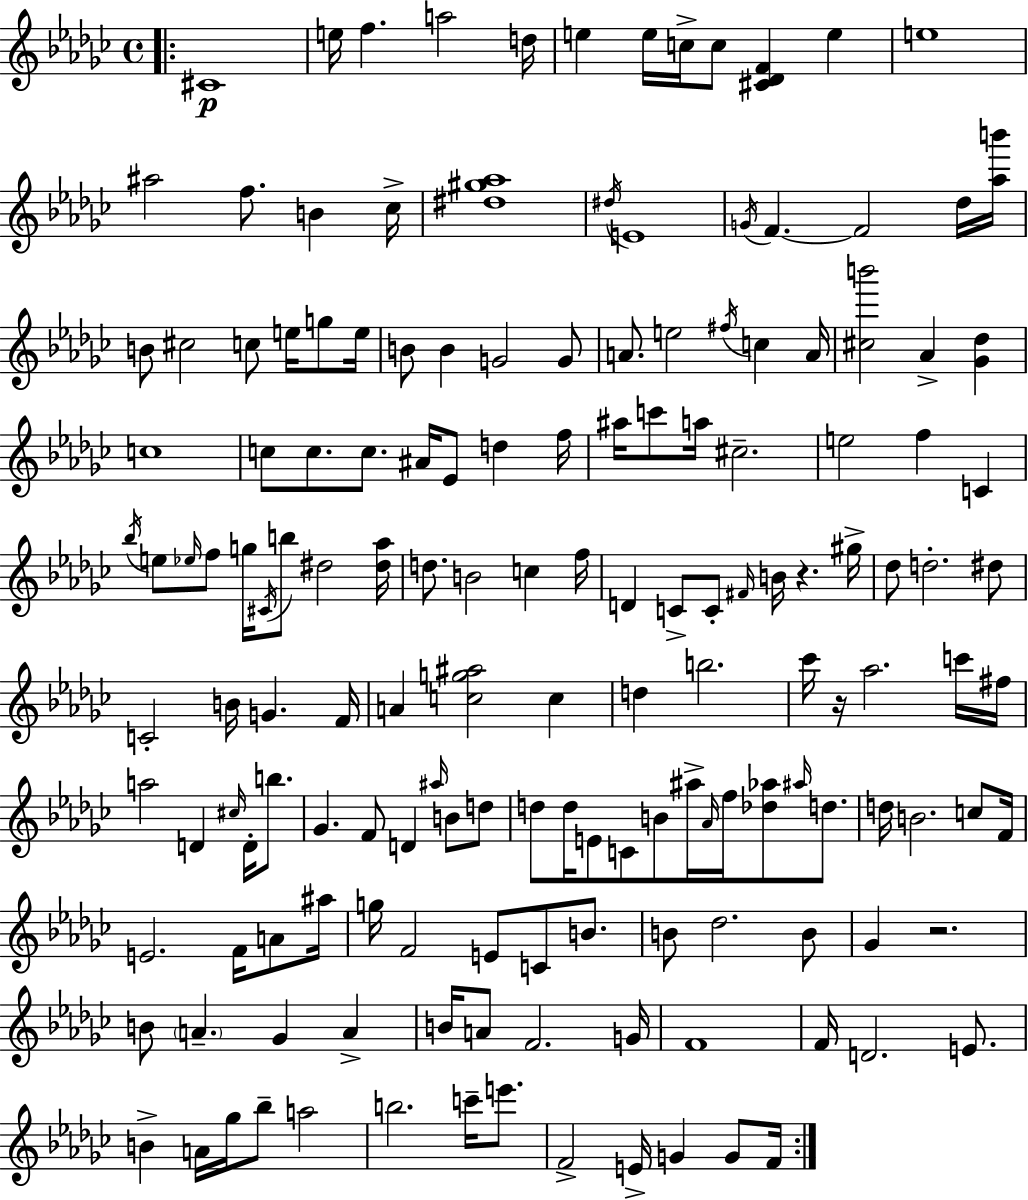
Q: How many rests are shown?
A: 3